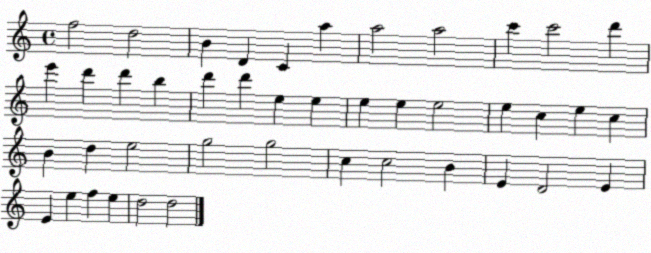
X:1
T:
M:C
L:1/8
K:C
f4 d4 | B2 D2 C2 a2 | a4 a4 | c'2 c'4 d'2 |
e'2 d'2 d'2 b2 | d'2 d'2 e2 e2 | e2 e2 e4 | e2 c2 e2 c2 |
B2 d2 e4 | g4 g4 | c2 c4 B2 | E2 D4 E2 |
E2 e2 f2 e2 | d4 d4 |]